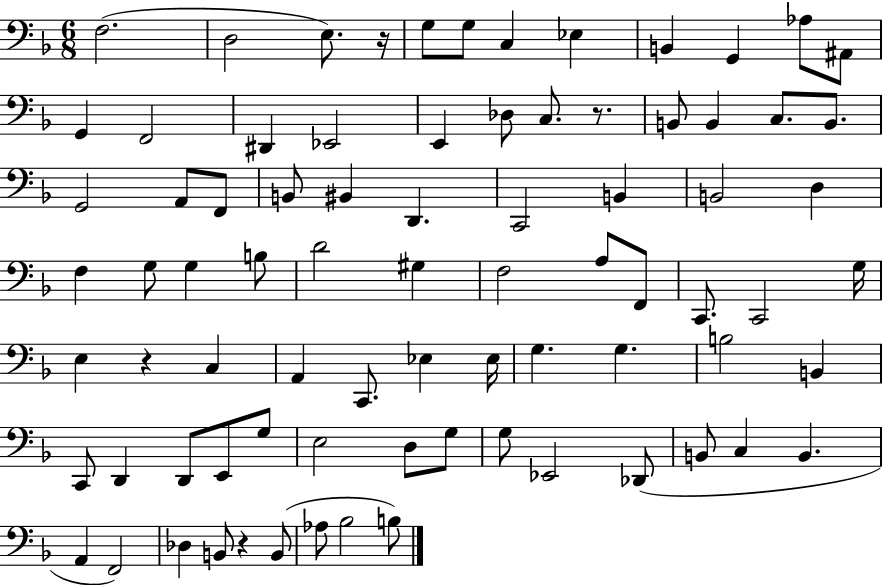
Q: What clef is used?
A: bass